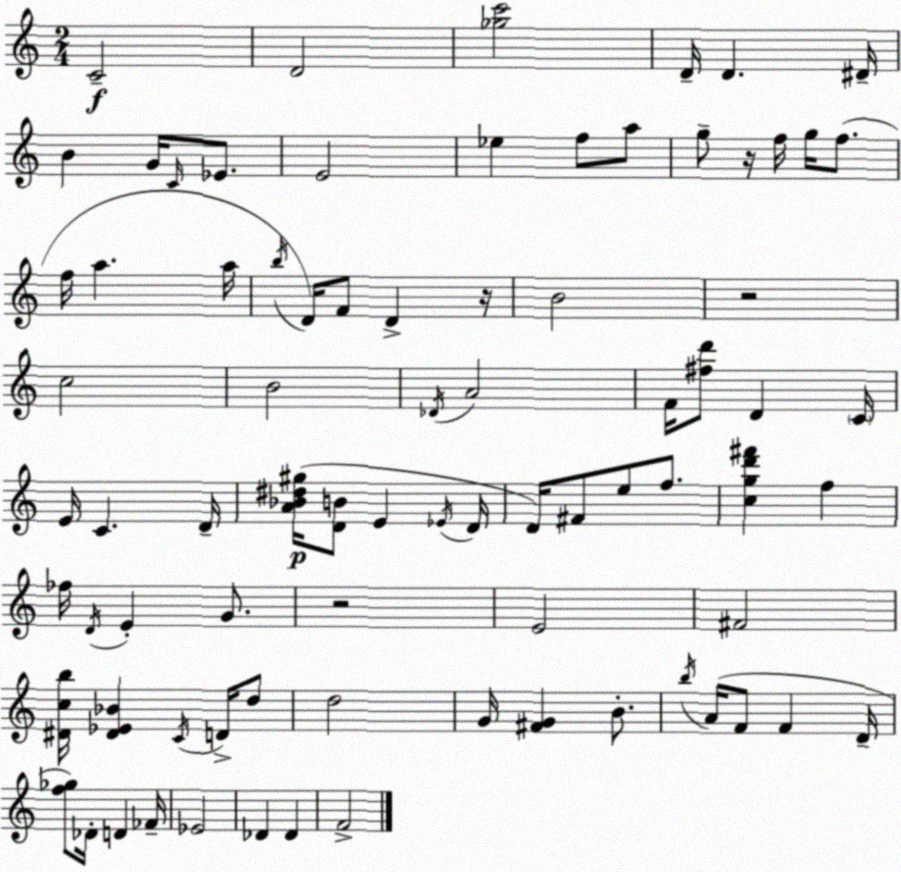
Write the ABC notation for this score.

X:1
T:
M:2/4
L:1/8
K:Am
!f!!tenuto!C4 | D4 | [_gc']4 | !tenuto!D/2 D3 !tenuto!^D/2 |
B2 G/2 {C/2} _E3/2 | E4 | _e2 f a | !tenuto!g z/2 f/2 g/2 (f3/2 |
f/2 a3 a/2 | {/b/2} D/2) F !accent!D2 z/2 | B4 | z4 |
c4 | B4 | {/_D/2} A4 | F/2 [^fd'] D2 C/2 |
E/2 C3 !tenuto!D/2 | (!p![A_B^d^g]/2 [=D=B] E2 {/_E/2} =D/2 | D/2) ^F e =f3/2 | [cgd'^f']2 =f2 |
_f/2 {/D/2} .E2 G3/2 | z4 | E4 | ^F4 |
[^Dcb]/2 [^D_E_B]2 {/C/2} !accent!=D/2 =d | d4 | G/2 [^FG]2 .B3/2 | {/b/2} (A/2 F F2 !tenuto!D/2 |
[f_g]) ._D/2 =D2 !tenuto!_F/2 | _E4 | _D2 _D2 | !accent!F4 |]